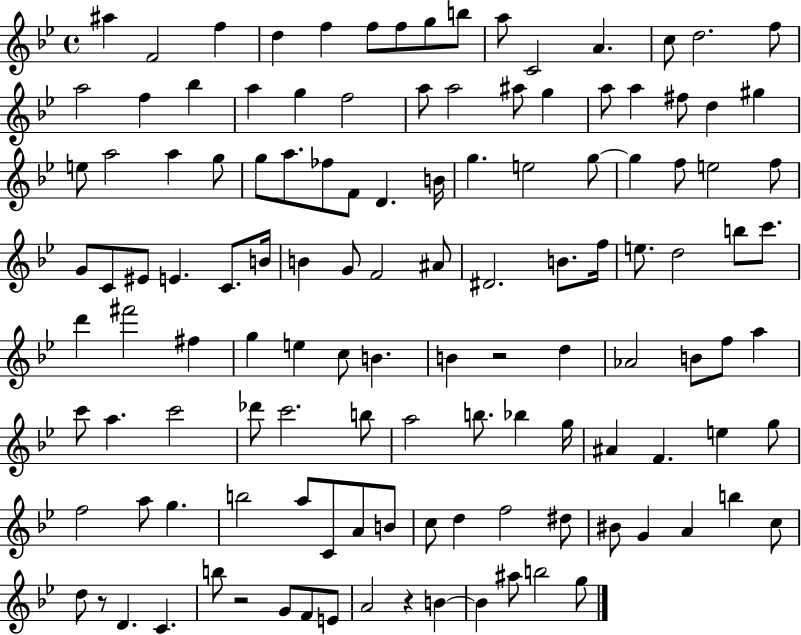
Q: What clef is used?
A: treble